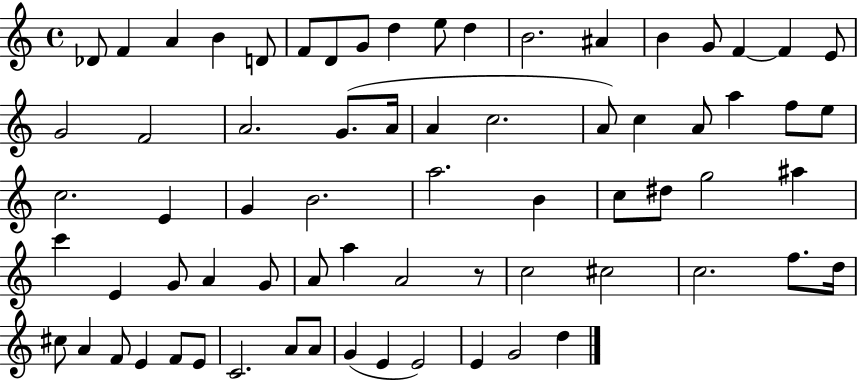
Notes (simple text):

Db4/e F4/q A4/q B4/q D4/e F4/e D4/e G4/e D5/q E5/e D5/q B4/h. A#4/q B4/q G4/e F4/q F4/q E4/e G4/h F4/h A4/h. G4/e. A4/s A4/q C5/h. A4/e C5/q A4/e A5/q F5/e E5/e C5/h. E4/q G4/q B4/h. A5/h. B4/q C5/e D#5/e G5/h A#5/q C6/q E4/q G4/e A4/q G4/e A4/e A5/q A4/h R/e C5/h C#5/h C5/h. F5/e. D5/s C#5/e A4/q F4/e E4/q F4/e E4/e C4/h. A4/e A4/e G4/q E4/q E4/h E4/q G4/h D5/q